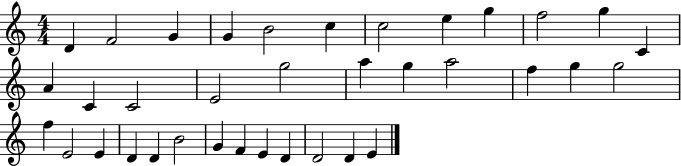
{
  \clef treble
  \numericTimeSignature
  \time 4/4
  \key c \major
  d'4 f'2 g'4 | g'4 b'2 c''4 | c''2 e''4 g''4 | f''2 g''4 c'4 | \break a'4 c'4 c'2 | e'2 g''2 | a''4 g''4 a''2 | f''4 g''4 g''2 | \break f''4 e'2 e'4 | d'4 d'4 b'2 | g'4 f'4 e'4 d'4 | d'2 d'4 e'4 | \break \bar "|."
}